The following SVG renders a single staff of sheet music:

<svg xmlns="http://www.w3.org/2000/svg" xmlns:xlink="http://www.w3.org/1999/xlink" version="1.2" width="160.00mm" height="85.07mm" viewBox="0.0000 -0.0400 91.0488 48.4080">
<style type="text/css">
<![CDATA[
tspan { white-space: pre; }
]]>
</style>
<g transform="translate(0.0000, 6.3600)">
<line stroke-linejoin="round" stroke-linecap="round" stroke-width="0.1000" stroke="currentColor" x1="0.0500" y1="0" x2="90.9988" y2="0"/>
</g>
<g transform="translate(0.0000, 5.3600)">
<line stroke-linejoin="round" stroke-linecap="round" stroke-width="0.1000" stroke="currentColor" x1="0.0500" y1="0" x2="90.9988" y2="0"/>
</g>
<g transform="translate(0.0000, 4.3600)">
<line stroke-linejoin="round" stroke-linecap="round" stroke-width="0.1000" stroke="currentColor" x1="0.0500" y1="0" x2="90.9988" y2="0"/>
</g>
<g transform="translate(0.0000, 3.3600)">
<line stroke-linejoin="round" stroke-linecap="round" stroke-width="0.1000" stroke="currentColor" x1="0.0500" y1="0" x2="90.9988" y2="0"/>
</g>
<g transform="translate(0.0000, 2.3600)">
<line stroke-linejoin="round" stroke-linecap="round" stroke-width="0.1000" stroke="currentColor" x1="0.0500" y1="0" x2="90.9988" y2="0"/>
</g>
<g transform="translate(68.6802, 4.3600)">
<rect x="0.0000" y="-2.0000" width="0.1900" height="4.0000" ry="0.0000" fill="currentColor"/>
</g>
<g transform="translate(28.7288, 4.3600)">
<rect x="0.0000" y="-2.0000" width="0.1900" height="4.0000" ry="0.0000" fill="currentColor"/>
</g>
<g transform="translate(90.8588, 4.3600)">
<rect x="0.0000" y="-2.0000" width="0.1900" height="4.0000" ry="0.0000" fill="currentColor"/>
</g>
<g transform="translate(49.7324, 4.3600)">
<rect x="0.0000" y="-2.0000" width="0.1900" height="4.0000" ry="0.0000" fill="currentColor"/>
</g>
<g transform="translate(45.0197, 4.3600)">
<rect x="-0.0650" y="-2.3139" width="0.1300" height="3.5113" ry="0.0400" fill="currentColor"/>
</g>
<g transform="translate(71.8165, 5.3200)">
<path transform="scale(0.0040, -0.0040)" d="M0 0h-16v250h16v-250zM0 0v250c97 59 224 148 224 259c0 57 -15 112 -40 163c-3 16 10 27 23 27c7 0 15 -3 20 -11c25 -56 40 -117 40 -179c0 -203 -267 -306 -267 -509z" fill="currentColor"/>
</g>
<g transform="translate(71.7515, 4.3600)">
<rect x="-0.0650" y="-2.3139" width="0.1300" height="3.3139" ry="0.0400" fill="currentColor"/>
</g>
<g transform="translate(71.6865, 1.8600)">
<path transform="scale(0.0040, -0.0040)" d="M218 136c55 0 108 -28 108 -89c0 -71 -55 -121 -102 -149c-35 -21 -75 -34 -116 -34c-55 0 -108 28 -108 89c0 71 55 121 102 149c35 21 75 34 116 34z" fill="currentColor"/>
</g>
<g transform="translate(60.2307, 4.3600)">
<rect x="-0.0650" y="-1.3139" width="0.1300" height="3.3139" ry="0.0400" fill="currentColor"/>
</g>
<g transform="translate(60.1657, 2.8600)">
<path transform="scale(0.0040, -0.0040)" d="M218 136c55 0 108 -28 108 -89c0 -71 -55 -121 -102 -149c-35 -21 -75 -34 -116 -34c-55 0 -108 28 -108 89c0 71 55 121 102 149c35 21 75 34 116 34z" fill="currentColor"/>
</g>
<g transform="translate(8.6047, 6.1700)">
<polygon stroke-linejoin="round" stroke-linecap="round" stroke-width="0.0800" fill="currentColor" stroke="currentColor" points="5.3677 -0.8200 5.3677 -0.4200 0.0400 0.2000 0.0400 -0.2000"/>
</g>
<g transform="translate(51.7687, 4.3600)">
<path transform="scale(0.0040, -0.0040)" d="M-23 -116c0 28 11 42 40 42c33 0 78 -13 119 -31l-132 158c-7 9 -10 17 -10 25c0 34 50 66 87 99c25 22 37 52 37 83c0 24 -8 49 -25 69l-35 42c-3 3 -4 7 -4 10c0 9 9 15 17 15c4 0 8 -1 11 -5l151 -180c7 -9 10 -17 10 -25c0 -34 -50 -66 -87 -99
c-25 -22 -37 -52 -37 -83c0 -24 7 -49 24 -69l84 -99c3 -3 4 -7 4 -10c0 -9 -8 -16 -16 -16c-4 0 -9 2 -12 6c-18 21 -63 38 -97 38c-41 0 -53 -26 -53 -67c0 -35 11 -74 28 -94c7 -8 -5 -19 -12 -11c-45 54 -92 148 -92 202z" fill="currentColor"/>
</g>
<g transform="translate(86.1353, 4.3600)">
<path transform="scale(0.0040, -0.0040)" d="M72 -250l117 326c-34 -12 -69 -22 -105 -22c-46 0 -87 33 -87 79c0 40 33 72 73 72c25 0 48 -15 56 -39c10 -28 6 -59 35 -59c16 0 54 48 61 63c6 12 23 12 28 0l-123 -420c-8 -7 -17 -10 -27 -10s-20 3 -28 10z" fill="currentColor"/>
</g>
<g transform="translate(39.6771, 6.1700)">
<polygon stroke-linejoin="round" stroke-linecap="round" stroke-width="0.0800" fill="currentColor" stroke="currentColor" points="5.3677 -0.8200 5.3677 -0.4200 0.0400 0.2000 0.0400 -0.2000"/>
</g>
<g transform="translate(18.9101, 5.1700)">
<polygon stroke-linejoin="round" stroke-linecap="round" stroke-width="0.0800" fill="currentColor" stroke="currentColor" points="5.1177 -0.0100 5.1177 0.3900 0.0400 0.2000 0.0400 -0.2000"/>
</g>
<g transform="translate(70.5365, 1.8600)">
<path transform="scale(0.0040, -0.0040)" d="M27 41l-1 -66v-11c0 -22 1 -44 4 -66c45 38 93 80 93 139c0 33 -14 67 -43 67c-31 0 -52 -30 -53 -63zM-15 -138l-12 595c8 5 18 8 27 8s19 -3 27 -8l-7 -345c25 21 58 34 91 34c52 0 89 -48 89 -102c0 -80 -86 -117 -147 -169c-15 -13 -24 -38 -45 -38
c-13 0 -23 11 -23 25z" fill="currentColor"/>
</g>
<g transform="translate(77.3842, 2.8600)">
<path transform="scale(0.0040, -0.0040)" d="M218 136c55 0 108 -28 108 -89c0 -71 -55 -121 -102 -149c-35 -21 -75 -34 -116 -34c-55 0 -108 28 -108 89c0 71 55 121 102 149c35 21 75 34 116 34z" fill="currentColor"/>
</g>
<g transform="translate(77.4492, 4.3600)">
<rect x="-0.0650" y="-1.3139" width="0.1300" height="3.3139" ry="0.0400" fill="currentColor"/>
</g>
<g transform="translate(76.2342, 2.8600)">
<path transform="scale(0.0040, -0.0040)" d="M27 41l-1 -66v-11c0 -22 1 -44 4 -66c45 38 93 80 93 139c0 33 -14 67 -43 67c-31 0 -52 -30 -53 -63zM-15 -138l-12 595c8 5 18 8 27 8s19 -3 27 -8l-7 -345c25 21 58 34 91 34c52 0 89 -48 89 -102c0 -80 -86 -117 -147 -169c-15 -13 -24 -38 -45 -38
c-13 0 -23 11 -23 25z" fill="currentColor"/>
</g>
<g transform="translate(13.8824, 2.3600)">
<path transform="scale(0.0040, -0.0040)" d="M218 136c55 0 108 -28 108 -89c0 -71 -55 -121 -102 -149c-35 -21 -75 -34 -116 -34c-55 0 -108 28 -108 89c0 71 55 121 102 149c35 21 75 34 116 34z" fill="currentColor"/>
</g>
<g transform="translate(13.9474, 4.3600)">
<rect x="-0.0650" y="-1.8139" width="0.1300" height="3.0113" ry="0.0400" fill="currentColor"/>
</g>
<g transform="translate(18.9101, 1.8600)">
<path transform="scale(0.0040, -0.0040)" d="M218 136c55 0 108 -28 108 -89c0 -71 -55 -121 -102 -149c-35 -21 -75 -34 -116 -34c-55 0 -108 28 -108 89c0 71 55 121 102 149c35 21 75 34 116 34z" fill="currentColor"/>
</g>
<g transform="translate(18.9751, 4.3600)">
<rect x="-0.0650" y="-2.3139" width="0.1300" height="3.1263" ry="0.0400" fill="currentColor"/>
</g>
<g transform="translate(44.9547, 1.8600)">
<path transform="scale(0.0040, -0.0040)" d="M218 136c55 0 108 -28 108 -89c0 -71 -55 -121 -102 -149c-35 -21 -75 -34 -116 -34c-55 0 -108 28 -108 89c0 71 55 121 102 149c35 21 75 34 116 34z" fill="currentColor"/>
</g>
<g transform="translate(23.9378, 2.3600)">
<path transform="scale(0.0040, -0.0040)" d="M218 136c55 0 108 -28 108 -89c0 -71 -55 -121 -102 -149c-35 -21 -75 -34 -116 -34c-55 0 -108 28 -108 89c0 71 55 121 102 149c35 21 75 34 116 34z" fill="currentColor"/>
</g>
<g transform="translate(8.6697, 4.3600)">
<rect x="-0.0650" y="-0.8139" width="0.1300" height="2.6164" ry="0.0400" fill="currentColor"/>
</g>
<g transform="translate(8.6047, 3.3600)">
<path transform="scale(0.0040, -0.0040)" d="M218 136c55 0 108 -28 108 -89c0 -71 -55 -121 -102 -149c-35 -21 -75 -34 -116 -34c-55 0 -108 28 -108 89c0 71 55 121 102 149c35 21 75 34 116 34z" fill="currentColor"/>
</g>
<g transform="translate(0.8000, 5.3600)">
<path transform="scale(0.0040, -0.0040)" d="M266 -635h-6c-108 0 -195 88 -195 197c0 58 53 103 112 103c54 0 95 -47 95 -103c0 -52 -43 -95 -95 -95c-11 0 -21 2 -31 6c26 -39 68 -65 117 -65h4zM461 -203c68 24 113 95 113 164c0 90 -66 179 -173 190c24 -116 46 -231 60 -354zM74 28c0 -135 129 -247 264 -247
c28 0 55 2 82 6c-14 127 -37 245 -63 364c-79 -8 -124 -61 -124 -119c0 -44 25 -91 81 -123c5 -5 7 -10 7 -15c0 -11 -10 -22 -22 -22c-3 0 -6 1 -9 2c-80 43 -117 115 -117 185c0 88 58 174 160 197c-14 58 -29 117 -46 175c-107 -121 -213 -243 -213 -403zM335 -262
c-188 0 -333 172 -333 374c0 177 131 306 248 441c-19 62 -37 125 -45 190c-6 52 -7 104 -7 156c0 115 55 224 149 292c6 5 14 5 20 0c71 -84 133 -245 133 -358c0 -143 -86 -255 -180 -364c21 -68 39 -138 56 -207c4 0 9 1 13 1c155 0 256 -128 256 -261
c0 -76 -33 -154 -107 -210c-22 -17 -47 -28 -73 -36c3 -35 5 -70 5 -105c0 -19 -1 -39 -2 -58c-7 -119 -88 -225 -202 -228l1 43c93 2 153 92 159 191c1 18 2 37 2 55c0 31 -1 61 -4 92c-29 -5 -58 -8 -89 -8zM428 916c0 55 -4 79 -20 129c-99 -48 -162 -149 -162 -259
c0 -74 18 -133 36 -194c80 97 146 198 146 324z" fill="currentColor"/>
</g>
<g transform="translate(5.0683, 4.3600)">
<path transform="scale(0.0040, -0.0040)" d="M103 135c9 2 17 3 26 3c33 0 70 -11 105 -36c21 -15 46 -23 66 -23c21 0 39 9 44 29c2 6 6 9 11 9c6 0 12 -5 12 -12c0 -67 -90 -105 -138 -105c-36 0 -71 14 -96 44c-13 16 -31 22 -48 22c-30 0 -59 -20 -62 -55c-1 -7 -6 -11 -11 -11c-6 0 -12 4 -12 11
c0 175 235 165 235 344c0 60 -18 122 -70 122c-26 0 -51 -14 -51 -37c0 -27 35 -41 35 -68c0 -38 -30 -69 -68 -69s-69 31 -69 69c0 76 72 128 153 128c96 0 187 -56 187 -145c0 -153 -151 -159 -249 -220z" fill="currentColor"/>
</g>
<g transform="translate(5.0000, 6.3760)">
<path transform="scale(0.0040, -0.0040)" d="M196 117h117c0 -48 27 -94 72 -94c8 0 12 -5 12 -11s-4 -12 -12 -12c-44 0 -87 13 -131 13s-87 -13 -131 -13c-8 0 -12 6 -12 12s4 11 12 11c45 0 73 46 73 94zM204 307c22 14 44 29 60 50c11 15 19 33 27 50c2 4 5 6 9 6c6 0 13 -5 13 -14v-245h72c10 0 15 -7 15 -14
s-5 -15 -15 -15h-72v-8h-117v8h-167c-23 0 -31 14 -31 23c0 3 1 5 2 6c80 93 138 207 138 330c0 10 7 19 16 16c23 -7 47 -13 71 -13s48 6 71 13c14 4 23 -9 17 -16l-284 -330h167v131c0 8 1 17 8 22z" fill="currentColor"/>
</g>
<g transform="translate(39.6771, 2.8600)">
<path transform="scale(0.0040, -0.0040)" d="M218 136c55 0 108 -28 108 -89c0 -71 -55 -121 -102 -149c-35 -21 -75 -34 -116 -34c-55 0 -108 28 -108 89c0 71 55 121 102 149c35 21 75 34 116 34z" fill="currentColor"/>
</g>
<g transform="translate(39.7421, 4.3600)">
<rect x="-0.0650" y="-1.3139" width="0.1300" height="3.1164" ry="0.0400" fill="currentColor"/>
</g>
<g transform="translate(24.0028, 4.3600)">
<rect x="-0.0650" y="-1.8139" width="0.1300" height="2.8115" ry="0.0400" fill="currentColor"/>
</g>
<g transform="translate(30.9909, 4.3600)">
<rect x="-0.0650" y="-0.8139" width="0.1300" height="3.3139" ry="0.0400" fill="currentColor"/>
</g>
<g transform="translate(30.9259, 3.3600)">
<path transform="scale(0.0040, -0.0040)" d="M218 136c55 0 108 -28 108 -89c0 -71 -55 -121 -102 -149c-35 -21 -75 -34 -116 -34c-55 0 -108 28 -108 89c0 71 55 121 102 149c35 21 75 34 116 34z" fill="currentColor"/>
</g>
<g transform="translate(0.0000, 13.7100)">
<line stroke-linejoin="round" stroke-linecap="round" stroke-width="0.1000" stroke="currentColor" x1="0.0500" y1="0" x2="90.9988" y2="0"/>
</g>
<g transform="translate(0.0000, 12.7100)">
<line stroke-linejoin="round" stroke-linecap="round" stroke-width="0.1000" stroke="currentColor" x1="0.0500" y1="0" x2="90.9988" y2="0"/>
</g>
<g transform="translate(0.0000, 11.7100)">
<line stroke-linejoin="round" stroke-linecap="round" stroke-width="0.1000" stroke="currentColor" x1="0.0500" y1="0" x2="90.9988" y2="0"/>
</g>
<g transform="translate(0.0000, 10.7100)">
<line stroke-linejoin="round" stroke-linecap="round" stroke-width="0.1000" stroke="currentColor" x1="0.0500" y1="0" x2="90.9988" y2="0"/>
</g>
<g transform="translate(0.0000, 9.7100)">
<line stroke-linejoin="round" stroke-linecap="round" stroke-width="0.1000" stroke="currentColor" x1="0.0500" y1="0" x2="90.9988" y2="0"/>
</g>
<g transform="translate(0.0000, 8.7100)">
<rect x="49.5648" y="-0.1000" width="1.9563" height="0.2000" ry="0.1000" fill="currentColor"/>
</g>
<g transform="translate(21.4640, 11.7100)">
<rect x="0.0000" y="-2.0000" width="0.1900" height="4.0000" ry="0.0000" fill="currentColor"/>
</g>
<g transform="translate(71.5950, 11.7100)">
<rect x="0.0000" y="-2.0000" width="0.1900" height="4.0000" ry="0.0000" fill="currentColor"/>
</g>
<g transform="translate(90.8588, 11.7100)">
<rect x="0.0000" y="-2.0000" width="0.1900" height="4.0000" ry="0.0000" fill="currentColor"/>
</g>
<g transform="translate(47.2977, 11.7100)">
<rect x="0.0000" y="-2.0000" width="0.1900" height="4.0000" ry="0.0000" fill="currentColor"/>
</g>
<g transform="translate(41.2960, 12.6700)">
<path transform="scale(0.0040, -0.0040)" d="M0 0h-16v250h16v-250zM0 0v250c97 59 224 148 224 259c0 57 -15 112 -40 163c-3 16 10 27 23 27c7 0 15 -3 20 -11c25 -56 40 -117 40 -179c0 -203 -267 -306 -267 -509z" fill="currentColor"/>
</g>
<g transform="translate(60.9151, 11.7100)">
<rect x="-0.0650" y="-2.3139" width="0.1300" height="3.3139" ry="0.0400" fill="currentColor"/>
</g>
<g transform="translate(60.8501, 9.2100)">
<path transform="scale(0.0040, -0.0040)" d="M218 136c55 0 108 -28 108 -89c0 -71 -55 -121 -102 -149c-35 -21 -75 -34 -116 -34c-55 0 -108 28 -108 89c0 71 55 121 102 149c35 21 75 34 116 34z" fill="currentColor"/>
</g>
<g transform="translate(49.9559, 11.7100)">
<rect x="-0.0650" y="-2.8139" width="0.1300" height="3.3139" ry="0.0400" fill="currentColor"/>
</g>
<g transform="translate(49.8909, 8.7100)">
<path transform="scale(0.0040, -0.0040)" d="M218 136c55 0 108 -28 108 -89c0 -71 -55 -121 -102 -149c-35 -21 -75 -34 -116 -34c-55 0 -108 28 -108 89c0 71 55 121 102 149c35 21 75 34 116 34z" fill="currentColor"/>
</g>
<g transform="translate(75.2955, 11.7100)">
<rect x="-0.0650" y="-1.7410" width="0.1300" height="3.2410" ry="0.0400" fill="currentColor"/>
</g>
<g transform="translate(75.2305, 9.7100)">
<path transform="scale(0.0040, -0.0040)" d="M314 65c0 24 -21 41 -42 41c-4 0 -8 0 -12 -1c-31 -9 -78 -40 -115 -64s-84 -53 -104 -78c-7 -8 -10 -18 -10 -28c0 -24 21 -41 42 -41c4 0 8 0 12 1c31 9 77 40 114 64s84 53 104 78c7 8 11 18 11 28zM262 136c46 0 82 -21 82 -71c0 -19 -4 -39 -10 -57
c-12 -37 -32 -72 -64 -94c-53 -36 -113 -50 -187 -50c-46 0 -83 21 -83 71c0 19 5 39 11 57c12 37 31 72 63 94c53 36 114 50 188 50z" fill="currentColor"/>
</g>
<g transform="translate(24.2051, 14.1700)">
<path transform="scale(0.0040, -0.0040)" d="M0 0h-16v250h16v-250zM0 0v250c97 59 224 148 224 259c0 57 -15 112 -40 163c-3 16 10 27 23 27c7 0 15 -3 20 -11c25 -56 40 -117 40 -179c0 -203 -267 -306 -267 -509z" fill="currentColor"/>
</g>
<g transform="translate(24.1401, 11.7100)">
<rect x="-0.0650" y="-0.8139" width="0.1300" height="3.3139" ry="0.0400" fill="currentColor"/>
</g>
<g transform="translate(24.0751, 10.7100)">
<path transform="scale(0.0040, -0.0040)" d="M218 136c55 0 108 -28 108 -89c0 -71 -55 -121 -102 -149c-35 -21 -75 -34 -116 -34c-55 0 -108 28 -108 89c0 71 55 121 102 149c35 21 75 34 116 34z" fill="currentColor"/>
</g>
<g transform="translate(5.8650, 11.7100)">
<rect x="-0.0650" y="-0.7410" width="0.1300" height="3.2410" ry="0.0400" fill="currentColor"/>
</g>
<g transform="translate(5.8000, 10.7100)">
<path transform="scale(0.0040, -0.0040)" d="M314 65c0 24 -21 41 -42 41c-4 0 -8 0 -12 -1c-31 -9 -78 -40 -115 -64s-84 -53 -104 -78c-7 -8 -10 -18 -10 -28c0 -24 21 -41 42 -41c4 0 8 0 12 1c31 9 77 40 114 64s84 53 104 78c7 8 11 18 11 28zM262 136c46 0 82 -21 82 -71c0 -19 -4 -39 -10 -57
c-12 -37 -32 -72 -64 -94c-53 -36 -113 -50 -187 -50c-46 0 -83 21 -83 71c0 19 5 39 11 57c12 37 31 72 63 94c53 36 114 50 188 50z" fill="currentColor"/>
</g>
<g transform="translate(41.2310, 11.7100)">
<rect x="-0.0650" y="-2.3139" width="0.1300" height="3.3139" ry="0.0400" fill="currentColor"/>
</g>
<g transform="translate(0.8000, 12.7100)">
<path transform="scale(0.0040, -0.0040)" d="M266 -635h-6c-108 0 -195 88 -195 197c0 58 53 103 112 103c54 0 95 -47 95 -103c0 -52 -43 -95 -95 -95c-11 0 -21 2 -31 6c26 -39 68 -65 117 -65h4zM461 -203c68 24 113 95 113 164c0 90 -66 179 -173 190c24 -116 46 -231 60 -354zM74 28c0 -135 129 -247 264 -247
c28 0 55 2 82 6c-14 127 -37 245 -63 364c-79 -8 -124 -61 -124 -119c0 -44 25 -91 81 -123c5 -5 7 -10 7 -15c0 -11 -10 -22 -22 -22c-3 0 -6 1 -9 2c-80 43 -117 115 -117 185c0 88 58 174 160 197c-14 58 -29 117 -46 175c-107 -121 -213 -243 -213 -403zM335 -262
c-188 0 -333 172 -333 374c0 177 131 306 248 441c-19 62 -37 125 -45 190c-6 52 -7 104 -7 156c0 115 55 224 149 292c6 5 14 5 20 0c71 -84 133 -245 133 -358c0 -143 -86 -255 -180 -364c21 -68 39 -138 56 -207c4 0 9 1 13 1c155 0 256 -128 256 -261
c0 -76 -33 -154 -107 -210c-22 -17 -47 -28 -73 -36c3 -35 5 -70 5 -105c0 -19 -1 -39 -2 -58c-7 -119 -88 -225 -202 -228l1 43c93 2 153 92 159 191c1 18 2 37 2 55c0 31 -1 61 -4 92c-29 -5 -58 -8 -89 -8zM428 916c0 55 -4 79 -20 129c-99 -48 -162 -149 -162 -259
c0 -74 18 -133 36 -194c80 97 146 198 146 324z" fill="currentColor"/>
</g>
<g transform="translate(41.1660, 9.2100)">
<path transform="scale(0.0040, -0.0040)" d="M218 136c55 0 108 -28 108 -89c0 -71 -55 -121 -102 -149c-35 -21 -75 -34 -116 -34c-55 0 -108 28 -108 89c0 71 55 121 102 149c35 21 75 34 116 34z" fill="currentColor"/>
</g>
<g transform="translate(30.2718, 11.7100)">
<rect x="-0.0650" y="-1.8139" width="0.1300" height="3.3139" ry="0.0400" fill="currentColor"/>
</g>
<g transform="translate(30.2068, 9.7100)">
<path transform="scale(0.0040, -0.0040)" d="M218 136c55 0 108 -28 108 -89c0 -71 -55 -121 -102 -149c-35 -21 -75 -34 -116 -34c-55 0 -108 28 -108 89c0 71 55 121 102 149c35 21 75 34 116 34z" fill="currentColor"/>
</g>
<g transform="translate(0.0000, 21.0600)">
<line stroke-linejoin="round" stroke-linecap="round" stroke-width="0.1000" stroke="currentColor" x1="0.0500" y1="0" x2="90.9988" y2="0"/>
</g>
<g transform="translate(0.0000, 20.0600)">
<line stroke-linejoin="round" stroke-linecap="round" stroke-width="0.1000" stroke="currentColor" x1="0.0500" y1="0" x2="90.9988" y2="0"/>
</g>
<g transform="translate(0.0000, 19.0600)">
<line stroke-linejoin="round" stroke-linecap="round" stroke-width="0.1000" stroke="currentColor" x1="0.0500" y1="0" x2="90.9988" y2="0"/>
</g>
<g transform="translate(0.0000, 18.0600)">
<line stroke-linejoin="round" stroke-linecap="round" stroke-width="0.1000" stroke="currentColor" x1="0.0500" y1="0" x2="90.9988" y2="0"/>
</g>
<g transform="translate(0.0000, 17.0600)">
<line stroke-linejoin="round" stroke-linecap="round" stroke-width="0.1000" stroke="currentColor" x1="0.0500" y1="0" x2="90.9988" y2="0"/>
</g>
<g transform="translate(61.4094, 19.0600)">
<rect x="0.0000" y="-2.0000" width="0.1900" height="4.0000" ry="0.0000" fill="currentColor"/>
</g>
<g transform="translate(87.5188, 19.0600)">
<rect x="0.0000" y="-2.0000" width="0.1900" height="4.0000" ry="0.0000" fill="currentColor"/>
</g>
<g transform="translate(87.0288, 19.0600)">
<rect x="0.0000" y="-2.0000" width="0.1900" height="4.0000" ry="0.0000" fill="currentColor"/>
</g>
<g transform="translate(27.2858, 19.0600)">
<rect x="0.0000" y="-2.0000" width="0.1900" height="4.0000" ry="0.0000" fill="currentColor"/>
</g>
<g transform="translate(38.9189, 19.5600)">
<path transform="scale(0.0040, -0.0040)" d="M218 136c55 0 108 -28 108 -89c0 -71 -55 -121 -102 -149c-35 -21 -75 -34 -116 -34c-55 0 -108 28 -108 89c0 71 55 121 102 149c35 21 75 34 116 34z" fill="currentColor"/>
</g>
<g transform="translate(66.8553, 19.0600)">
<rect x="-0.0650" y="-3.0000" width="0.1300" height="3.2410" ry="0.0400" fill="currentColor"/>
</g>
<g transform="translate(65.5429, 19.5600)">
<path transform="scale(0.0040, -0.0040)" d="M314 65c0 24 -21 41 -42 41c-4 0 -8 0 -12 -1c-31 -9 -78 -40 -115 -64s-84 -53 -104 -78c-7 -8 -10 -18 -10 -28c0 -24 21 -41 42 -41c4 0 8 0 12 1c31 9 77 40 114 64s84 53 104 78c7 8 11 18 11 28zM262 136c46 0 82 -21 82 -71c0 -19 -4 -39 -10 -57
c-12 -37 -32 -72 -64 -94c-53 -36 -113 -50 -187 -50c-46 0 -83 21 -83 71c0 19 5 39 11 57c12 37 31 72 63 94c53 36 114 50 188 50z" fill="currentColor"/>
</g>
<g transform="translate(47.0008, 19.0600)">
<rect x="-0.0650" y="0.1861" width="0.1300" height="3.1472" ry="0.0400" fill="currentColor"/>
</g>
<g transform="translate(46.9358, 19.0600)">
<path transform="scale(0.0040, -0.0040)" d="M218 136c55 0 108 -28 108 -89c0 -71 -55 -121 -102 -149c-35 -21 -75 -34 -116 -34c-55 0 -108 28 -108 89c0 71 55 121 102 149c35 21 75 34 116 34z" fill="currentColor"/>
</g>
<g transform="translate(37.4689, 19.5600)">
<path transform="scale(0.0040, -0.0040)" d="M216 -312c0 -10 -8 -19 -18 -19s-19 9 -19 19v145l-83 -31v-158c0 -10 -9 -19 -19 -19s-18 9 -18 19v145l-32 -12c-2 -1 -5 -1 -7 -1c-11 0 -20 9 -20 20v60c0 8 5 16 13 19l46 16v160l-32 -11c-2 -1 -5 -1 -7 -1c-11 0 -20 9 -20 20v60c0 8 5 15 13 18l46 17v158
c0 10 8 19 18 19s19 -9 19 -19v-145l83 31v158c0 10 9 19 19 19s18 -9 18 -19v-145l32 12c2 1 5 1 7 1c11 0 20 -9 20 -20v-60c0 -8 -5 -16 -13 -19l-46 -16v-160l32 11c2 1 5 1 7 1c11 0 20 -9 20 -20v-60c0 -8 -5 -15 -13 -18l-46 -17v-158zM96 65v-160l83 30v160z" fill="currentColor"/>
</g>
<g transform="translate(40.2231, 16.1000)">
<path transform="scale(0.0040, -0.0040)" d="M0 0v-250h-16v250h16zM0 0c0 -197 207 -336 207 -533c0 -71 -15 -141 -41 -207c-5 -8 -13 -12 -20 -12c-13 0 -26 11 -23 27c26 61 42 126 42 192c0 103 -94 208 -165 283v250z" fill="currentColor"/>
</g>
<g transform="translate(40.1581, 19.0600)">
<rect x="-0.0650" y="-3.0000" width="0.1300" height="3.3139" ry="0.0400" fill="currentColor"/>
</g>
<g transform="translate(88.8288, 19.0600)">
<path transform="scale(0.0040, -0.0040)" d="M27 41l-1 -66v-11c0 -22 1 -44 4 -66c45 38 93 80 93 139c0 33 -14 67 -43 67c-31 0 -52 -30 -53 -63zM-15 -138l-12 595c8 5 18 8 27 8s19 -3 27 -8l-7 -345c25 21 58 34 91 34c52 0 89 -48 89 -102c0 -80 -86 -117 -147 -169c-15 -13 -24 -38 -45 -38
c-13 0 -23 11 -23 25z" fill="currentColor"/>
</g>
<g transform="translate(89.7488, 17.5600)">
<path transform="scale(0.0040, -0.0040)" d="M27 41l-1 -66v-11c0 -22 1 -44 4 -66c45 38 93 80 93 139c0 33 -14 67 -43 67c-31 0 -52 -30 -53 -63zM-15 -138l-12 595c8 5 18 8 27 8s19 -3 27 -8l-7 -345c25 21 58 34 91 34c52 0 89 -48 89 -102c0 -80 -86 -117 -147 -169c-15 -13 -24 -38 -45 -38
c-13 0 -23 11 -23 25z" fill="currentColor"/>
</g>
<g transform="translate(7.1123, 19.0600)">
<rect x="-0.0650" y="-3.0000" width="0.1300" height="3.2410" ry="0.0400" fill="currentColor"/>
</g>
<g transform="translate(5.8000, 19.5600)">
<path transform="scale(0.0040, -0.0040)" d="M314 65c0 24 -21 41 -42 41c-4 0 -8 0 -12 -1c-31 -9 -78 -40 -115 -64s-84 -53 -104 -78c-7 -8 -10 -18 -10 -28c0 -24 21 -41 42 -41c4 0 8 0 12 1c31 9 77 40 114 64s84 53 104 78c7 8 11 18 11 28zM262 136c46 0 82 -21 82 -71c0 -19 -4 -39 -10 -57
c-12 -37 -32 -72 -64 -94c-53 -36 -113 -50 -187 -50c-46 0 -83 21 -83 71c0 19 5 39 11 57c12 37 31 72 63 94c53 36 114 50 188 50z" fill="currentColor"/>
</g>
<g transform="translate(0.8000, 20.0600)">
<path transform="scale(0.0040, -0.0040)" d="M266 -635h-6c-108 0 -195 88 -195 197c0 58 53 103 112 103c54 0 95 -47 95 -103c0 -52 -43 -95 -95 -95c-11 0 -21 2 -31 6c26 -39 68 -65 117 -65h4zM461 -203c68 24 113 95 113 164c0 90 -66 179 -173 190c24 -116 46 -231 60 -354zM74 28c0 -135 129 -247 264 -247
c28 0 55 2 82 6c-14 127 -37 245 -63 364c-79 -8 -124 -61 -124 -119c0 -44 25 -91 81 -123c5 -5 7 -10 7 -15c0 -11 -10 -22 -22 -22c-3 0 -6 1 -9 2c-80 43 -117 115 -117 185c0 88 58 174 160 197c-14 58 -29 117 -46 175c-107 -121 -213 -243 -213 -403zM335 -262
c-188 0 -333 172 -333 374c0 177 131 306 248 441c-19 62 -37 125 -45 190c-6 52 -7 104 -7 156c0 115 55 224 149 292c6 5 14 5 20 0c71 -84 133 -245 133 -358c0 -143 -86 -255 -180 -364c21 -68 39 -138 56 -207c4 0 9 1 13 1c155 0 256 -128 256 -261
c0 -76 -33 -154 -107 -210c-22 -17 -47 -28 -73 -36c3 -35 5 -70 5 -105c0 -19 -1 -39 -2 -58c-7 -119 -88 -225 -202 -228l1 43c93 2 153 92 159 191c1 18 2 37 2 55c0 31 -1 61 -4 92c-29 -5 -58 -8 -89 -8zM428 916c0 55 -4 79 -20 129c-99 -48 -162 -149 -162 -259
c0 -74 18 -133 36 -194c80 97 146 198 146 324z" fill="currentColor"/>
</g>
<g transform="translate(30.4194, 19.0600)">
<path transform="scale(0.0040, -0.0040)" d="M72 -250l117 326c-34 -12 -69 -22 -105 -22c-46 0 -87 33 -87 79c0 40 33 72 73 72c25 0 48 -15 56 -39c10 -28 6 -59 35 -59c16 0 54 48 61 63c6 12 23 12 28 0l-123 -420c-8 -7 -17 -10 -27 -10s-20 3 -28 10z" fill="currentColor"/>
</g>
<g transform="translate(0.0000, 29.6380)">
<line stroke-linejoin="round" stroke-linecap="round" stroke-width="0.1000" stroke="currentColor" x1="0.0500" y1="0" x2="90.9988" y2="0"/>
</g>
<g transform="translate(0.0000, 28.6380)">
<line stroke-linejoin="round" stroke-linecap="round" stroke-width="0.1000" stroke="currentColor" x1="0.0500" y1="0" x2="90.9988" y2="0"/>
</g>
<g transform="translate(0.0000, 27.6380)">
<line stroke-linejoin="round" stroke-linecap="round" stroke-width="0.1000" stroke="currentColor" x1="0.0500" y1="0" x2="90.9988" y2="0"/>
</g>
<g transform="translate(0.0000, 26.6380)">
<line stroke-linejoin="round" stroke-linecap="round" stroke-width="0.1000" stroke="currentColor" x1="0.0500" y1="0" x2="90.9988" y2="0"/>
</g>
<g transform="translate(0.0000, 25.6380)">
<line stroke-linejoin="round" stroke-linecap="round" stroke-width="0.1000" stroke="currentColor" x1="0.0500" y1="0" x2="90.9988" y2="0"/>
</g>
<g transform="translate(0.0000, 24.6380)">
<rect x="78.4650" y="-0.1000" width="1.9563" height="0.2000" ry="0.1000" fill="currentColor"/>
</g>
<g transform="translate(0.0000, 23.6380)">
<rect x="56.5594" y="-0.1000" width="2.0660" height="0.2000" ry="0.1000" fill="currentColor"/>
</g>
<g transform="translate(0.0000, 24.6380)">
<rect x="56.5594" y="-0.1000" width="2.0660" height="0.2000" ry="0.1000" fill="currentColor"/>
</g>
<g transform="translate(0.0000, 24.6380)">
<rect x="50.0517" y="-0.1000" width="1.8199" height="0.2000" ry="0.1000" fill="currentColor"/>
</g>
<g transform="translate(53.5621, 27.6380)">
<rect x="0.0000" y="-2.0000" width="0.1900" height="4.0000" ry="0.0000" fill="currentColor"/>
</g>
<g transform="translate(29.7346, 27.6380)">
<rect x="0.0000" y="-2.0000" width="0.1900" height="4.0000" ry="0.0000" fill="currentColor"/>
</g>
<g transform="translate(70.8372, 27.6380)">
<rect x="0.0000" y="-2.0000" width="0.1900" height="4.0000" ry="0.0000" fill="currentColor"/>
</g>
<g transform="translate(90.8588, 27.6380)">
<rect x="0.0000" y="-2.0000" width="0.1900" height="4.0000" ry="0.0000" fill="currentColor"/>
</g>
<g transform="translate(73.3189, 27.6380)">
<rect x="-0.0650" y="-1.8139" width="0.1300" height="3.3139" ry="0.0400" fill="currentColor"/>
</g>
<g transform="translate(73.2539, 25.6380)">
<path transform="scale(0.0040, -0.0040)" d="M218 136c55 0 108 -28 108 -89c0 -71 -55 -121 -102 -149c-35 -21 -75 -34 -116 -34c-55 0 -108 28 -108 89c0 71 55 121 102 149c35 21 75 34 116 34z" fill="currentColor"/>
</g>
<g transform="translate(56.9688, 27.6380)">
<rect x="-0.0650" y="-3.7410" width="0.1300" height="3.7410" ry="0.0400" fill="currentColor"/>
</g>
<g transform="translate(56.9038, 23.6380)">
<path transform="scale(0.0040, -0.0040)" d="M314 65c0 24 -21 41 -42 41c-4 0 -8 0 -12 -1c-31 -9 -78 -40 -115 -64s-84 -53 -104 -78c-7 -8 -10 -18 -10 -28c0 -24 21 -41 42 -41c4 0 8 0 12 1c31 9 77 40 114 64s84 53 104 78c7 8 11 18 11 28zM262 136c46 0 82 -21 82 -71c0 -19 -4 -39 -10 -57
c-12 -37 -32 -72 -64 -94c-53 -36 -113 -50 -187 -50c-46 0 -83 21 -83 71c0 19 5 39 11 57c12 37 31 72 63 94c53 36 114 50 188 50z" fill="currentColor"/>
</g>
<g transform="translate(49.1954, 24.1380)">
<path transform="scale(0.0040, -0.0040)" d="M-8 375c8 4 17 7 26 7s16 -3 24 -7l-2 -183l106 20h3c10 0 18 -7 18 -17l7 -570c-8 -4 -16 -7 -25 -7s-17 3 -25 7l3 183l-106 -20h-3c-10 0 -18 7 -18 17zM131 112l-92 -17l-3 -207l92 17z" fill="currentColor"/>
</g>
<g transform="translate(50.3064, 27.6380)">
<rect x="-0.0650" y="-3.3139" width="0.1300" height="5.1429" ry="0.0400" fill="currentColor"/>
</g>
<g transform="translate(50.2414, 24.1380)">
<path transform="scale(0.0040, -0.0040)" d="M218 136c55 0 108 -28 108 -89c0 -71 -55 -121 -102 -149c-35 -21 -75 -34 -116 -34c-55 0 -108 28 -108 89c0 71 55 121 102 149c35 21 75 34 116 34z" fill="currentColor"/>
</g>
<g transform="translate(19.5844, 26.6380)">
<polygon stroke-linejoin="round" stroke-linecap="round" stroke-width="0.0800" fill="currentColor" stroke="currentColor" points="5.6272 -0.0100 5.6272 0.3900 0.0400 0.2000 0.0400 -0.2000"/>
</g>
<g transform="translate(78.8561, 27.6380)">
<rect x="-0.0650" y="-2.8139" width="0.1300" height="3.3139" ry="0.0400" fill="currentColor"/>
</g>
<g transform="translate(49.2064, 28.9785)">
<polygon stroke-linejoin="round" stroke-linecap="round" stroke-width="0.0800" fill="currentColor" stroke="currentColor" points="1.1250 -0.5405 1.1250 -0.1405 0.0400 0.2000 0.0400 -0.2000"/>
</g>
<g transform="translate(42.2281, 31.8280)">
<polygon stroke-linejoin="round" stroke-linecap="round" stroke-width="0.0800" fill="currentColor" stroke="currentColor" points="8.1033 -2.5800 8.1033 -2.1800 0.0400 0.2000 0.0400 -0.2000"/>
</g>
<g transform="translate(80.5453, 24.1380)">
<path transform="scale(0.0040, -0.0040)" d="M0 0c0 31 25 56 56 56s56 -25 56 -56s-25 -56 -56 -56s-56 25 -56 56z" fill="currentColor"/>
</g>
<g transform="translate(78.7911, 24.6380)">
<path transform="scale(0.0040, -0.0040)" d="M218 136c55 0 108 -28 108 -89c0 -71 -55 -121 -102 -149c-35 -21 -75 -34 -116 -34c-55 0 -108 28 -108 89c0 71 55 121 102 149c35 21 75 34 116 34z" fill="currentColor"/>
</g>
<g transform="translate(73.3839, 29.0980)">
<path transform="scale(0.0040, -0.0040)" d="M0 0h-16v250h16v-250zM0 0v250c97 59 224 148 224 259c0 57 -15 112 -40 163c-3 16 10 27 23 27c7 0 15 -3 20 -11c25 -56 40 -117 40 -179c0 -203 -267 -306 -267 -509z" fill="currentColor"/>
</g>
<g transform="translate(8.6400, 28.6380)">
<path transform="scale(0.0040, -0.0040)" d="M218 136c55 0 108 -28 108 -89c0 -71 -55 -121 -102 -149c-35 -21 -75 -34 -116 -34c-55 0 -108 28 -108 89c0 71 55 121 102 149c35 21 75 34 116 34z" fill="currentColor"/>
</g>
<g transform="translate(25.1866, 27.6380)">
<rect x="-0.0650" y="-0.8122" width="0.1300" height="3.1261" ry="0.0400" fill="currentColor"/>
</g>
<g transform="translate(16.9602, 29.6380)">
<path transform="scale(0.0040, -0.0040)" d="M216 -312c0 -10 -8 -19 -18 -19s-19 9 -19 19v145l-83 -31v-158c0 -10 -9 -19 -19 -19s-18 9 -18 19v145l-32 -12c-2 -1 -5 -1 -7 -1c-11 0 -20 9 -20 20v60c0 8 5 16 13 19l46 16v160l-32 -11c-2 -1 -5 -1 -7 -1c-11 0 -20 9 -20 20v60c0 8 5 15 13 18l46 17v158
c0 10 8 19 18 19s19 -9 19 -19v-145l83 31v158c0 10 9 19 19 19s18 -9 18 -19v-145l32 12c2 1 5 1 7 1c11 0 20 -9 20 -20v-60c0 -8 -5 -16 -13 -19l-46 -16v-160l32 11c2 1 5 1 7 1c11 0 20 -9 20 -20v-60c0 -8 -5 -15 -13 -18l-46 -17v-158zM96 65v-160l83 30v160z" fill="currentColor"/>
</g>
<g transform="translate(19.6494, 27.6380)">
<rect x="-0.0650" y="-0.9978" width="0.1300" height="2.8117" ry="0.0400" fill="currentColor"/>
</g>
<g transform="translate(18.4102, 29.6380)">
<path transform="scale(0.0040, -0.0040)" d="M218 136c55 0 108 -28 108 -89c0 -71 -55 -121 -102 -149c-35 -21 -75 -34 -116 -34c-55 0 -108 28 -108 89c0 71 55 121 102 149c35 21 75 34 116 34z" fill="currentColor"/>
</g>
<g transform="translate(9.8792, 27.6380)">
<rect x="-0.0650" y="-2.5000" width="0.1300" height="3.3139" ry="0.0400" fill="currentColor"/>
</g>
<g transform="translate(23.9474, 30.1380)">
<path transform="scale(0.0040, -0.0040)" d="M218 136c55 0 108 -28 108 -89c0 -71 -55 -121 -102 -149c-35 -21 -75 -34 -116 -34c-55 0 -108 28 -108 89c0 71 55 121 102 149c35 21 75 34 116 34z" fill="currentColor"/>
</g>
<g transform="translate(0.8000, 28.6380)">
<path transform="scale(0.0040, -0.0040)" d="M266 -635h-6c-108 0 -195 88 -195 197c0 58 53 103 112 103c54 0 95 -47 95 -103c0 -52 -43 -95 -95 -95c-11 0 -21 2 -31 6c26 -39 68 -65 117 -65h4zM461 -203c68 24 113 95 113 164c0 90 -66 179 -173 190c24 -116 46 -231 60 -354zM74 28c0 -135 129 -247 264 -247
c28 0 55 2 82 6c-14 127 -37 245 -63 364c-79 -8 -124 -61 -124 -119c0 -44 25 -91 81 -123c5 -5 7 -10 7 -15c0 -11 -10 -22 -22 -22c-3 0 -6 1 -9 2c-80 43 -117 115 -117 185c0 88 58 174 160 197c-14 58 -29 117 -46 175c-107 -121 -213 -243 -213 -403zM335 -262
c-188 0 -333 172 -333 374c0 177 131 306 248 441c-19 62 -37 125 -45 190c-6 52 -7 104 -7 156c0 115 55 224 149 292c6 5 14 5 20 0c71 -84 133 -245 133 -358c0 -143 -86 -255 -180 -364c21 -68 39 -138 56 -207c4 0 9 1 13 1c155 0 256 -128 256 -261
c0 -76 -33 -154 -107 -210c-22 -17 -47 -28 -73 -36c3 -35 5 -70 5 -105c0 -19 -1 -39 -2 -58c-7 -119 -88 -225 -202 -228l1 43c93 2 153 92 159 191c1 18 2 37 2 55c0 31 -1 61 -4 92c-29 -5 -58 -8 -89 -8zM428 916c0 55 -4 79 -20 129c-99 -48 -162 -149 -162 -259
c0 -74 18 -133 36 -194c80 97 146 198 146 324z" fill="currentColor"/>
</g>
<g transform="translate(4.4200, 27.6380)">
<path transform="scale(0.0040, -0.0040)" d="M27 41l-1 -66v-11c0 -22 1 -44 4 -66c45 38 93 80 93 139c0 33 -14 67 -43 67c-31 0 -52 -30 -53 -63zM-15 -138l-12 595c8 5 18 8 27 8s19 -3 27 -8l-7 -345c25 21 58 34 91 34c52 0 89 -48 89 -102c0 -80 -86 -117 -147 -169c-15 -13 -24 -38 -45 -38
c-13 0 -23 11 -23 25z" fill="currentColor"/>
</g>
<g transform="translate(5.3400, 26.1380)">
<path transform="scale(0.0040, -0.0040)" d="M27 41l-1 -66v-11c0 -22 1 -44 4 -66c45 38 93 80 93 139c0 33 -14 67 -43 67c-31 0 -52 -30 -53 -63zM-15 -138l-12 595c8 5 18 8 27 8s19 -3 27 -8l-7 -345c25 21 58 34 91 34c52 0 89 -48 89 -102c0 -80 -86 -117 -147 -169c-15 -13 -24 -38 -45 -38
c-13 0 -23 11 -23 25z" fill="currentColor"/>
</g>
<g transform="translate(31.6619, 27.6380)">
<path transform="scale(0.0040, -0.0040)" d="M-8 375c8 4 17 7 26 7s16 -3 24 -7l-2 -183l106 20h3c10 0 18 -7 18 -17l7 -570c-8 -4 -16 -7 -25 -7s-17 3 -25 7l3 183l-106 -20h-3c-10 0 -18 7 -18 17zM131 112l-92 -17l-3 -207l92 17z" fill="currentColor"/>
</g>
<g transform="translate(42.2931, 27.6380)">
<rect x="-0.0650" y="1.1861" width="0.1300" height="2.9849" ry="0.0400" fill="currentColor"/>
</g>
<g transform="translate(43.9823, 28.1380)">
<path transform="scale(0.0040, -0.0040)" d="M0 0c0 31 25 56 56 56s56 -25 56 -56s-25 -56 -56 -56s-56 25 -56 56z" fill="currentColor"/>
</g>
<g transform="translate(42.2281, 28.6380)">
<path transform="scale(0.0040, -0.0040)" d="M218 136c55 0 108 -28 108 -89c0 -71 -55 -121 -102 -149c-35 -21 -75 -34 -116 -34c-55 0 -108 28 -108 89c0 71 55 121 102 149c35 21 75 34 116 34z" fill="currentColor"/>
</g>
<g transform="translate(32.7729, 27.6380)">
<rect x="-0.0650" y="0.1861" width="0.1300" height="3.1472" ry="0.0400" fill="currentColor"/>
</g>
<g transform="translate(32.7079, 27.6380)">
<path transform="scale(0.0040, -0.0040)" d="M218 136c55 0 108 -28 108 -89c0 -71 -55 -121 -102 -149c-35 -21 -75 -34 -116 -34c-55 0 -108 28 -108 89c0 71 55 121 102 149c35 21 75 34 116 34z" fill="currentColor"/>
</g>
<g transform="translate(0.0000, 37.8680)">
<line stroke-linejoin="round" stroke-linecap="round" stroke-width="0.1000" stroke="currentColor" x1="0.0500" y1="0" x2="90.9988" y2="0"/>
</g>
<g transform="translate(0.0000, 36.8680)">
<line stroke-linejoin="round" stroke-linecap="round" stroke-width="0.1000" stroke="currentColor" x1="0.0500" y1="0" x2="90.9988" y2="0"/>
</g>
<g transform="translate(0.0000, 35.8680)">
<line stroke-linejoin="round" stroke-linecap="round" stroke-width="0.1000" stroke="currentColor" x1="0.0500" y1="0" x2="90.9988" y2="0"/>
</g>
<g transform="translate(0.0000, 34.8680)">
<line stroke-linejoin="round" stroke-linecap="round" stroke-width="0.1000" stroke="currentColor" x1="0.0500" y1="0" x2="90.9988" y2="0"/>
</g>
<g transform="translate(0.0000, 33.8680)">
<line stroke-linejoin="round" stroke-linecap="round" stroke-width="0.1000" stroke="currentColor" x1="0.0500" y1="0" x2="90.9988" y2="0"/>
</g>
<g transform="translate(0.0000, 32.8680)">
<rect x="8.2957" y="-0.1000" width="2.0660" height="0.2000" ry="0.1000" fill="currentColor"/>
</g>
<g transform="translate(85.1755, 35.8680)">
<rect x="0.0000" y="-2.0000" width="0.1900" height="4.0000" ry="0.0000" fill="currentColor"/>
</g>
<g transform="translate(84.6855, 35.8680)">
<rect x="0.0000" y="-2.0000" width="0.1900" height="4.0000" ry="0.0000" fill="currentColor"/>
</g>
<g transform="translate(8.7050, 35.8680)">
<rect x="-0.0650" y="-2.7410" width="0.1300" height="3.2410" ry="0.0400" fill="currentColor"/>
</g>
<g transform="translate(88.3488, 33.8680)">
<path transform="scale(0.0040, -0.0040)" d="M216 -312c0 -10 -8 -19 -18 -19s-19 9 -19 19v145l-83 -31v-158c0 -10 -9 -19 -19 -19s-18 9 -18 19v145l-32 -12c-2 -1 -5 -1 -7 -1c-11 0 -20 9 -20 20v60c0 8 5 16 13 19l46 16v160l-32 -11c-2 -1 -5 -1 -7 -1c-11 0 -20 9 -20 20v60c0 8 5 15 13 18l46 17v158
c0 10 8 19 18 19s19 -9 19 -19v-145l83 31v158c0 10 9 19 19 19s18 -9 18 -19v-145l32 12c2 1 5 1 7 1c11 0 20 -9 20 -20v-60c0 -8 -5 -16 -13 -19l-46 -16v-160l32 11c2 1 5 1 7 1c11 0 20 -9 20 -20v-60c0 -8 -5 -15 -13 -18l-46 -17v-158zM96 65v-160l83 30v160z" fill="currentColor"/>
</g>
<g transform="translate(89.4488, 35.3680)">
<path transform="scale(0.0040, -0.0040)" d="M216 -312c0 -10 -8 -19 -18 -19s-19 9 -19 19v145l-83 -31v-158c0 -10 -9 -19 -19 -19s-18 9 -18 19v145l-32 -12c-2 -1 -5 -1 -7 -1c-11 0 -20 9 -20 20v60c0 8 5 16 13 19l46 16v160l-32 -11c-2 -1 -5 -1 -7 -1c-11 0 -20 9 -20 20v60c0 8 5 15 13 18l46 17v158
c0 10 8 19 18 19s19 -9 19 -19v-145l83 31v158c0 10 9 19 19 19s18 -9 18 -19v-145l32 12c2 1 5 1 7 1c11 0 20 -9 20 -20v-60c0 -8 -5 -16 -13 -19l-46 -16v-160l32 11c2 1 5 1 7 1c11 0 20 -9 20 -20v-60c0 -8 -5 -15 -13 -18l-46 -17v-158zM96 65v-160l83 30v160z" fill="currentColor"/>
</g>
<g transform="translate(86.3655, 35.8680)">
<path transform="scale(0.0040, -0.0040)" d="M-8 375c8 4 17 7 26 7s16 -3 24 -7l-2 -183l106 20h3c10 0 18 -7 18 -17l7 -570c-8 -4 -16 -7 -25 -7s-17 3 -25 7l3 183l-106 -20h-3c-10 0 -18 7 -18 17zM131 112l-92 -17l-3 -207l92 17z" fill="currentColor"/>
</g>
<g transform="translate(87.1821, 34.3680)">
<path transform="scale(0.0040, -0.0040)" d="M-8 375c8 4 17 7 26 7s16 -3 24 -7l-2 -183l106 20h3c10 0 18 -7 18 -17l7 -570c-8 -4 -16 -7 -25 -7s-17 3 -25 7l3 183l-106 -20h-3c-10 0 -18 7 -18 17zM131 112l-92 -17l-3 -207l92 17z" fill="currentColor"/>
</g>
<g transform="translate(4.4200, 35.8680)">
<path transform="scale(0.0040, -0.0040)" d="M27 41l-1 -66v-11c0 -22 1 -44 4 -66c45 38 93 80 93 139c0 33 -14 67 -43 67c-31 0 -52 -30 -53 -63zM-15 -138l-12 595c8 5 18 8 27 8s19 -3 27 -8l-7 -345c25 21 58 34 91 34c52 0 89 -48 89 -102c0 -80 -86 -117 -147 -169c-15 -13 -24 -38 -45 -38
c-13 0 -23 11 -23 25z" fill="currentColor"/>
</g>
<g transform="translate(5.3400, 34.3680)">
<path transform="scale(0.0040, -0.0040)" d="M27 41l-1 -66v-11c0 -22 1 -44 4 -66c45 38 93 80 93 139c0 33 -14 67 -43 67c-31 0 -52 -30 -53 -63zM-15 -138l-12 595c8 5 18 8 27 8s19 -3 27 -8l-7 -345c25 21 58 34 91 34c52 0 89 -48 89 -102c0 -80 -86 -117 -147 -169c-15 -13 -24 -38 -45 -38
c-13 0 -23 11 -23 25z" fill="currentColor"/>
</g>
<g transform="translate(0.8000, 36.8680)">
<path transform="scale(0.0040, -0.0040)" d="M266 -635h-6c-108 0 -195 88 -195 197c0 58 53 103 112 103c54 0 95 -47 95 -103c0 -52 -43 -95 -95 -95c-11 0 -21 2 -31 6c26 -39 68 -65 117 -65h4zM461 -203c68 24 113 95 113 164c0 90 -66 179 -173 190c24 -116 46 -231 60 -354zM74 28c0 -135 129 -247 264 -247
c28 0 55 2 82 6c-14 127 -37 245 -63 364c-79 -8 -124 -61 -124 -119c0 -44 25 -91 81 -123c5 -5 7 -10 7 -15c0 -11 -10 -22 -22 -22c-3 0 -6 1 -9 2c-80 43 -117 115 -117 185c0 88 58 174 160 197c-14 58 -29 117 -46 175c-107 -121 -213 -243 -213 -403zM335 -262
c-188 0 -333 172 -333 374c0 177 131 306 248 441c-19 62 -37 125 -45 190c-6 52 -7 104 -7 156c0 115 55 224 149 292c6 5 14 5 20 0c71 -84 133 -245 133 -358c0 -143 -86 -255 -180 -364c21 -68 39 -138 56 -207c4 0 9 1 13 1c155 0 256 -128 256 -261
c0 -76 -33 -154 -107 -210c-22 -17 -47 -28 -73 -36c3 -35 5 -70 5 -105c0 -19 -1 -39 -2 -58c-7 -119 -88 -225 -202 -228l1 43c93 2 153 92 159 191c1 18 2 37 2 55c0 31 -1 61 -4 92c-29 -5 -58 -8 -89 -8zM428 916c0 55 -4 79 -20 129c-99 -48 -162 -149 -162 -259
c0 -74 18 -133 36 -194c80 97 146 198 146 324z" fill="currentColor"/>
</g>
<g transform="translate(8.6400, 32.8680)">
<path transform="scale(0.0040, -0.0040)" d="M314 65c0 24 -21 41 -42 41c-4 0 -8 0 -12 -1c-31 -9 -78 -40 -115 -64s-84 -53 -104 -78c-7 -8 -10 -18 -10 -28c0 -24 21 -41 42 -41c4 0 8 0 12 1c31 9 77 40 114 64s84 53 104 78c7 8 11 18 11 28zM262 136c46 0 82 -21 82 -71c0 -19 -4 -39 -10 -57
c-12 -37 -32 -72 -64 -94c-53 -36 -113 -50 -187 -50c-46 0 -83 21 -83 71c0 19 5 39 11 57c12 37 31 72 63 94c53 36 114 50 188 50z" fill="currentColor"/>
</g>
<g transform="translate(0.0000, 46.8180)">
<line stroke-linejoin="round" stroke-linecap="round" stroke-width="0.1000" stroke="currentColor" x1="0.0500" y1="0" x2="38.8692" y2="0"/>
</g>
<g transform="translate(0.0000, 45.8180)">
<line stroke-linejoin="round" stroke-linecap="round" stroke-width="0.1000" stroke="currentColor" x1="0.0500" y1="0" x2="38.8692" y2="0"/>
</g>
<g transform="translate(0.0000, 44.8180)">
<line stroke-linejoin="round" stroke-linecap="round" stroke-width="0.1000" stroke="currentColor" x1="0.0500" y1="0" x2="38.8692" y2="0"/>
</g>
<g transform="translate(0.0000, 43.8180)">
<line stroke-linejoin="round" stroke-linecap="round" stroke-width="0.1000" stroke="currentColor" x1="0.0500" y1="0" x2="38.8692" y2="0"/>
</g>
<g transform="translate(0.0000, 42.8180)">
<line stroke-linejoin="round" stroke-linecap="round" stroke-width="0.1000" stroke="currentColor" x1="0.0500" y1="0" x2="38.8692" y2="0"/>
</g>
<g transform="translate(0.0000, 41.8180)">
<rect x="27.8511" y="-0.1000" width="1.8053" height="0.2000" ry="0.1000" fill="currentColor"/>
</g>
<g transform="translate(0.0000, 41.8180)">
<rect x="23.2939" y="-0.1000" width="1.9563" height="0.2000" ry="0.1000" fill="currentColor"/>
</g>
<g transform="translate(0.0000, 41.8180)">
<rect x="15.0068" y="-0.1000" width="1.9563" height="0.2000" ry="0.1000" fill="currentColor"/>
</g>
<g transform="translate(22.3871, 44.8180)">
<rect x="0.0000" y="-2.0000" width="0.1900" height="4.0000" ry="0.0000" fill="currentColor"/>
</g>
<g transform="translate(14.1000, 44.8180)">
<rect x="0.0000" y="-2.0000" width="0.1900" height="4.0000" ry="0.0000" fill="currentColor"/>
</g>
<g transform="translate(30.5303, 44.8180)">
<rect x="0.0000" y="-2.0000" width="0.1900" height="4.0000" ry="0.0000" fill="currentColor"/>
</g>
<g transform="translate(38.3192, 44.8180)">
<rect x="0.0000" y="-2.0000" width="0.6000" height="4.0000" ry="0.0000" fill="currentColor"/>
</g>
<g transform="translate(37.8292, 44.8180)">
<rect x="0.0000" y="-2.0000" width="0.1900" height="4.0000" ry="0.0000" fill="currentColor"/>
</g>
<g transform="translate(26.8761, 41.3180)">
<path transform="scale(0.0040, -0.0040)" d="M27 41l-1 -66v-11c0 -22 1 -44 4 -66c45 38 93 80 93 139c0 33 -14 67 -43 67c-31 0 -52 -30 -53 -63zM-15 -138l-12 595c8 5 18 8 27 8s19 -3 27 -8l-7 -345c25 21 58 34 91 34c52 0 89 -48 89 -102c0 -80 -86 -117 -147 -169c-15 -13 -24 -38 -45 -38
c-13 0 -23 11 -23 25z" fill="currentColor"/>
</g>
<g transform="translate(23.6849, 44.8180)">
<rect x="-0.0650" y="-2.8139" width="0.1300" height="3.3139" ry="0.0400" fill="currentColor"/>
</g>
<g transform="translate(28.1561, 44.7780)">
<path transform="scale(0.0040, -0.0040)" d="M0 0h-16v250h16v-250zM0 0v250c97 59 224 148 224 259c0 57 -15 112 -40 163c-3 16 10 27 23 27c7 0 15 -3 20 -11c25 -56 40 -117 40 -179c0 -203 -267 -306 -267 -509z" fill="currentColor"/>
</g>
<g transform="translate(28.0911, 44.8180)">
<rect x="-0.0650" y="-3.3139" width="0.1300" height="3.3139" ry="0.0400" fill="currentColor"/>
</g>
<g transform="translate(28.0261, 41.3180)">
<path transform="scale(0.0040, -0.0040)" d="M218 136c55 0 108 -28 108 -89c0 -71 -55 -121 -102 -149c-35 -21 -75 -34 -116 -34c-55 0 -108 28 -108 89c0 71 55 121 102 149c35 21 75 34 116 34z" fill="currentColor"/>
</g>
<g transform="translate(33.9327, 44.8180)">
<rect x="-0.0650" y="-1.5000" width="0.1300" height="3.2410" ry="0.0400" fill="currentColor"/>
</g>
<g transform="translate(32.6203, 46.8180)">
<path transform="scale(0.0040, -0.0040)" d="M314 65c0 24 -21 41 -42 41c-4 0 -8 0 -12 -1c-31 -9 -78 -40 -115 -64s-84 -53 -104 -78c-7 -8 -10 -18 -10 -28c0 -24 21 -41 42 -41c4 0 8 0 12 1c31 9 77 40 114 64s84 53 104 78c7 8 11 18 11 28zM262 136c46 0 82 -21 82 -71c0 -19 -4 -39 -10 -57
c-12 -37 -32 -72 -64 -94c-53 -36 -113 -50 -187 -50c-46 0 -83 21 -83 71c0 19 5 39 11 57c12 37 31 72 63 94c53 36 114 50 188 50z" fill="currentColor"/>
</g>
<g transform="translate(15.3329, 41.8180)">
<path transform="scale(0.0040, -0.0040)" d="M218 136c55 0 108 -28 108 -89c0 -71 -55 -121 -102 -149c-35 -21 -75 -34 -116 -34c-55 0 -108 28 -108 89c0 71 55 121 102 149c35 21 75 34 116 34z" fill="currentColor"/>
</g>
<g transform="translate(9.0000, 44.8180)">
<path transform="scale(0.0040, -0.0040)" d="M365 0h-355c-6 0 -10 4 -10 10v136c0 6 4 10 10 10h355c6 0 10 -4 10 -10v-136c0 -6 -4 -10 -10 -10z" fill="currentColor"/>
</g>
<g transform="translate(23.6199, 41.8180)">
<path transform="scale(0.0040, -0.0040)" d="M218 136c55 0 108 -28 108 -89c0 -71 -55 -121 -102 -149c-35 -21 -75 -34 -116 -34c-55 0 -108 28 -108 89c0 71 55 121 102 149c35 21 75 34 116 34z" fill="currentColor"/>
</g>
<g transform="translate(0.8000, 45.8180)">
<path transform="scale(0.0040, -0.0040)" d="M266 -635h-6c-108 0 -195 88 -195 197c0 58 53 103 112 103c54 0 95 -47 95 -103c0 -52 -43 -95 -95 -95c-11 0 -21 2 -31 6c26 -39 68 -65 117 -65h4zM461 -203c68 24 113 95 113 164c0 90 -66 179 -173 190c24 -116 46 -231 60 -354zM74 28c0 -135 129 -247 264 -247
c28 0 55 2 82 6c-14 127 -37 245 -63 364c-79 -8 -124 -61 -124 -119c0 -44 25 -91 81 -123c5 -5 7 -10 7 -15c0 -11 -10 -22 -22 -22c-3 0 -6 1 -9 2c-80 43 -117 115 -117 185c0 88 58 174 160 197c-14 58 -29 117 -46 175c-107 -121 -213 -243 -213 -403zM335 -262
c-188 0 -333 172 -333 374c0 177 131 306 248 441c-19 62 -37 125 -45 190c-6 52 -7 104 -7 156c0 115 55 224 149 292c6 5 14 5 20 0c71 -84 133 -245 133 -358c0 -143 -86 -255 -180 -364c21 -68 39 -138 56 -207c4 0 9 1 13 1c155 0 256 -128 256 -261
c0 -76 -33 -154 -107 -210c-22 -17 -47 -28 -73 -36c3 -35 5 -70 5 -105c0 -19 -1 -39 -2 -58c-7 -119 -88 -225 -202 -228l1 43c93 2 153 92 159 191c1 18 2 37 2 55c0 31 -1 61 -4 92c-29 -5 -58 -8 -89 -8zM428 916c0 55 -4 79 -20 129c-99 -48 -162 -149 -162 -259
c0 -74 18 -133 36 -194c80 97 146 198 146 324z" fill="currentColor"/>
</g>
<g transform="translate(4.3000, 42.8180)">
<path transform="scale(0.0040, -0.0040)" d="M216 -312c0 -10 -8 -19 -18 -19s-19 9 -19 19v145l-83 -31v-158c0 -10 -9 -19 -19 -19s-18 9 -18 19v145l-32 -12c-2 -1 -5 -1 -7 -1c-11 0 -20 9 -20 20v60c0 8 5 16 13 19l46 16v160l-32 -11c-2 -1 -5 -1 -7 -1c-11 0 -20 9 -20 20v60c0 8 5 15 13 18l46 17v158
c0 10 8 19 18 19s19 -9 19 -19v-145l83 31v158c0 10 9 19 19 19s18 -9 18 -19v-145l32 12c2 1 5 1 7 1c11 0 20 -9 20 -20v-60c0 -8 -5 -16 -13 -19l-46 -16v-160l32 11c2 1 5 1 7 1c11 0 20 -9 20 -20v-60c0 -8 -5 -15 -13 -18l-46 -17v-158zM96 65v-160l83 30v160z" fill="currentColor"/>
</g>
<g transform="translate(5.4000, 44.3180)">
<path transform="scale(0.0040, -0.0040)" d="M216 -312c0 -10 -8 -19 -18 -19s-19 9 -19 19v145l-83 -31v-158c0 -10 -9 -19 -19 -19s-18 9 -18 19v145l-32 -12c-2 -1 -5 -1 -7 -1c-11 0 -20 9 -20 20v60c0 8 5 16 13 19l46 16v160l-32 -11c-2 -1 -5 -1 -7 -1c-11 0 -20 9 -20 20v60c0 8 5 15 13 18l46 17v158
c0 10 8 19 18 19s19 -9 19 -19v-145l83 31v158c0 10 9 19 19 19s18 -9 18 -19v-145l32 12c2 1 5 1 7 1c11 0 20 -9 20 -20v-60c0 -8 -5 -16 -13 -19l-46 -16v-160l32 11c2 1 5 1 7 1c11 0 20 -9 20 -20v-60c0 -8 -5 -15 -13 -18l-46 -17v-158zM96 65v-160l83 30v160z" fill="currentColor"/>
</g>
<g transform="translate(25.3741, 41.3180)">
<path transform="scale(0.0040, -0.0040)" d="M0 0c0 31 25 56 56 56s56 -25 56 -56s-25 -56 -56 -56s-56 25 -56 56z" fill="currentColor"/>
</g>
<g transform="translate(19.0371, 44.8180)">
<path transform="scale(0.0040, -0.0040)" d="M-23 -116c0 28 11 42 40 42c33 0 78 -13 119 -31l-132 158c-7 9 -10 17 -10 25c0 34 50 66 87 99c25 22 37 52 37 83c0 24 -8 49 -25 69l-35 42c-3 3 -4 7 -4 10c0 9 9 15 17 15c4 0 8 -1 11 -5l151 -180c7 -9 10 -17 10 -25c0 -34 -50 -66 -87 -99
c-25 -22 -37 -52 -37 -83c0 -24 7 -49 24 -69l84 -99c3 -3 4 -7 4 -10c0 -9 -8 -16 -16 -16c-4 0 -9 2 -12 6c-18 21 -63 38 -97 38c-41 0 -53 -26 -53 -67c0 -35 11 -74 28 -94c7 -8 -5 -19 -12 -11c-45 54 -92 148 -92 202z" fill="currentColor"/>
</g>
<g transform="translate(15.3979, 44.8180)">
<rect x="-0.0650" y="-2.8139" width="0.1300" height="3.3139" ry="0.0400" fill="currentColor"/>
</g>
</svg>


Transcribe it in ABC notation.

X:1
T:
M:2/4
L:1/8
K:C
d f g f | d2 e g | z2 e2 | _g _e2 z |
d4 | d f2 g | a2 g2 | f4 |
A4 | z ^A B2 | A4 ||
K:Bb
G2 ^E D | =B2 G3/2 =b/2 | c'4 | f a3 |
a4 ||
K:D
z4 | a2 z2 | a3 _b | E4 |]